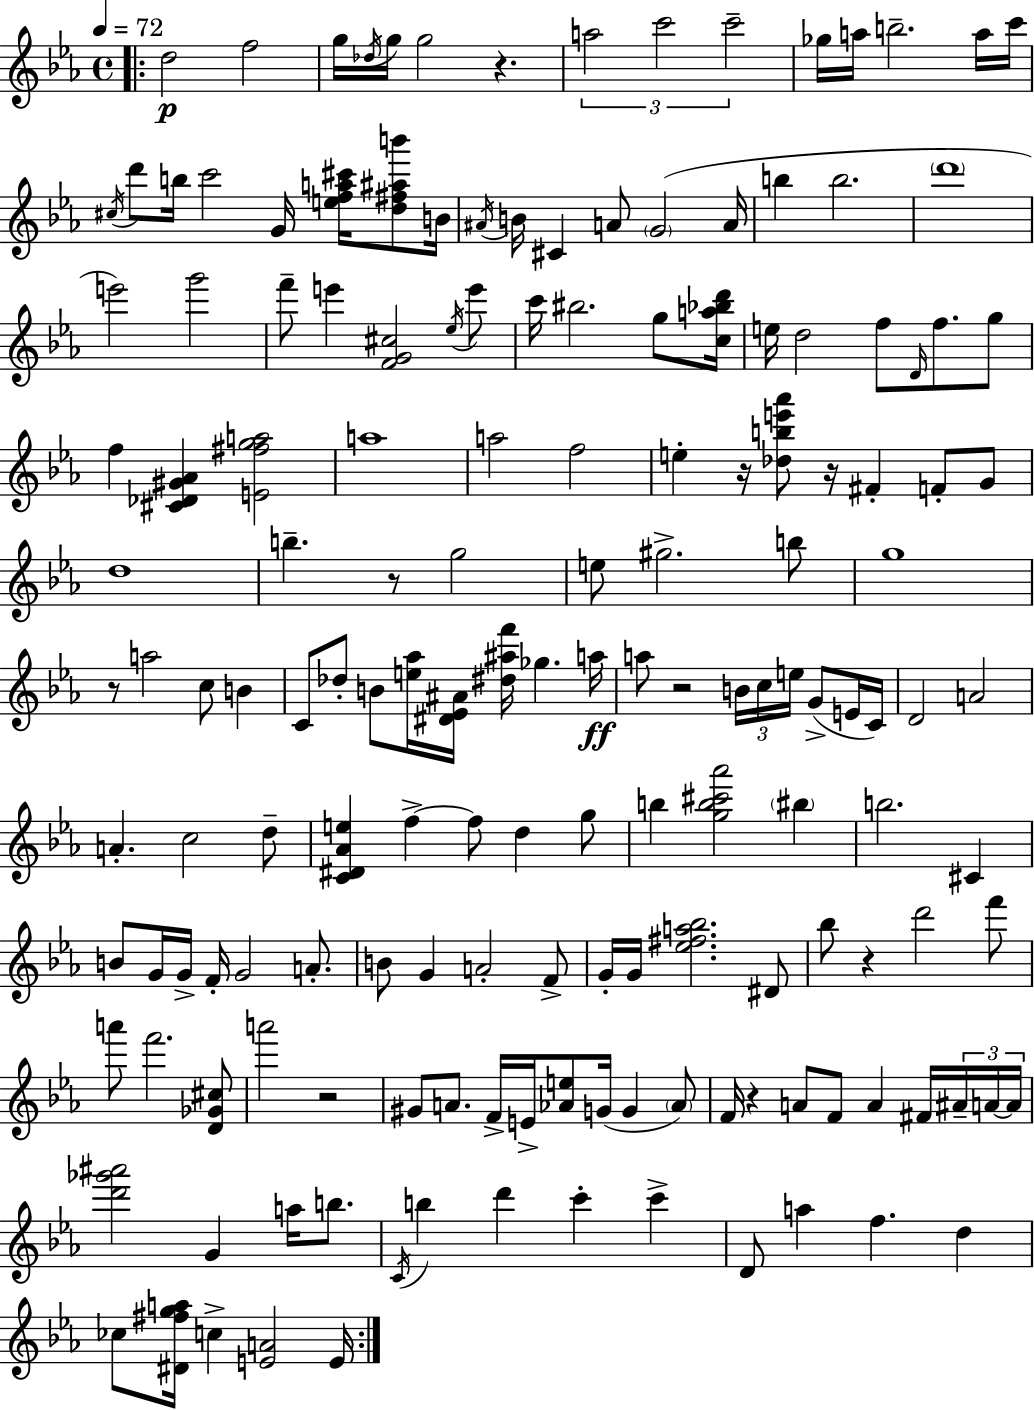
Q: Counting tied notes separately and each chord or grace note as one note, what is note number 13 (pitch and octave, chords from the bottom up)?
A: A5